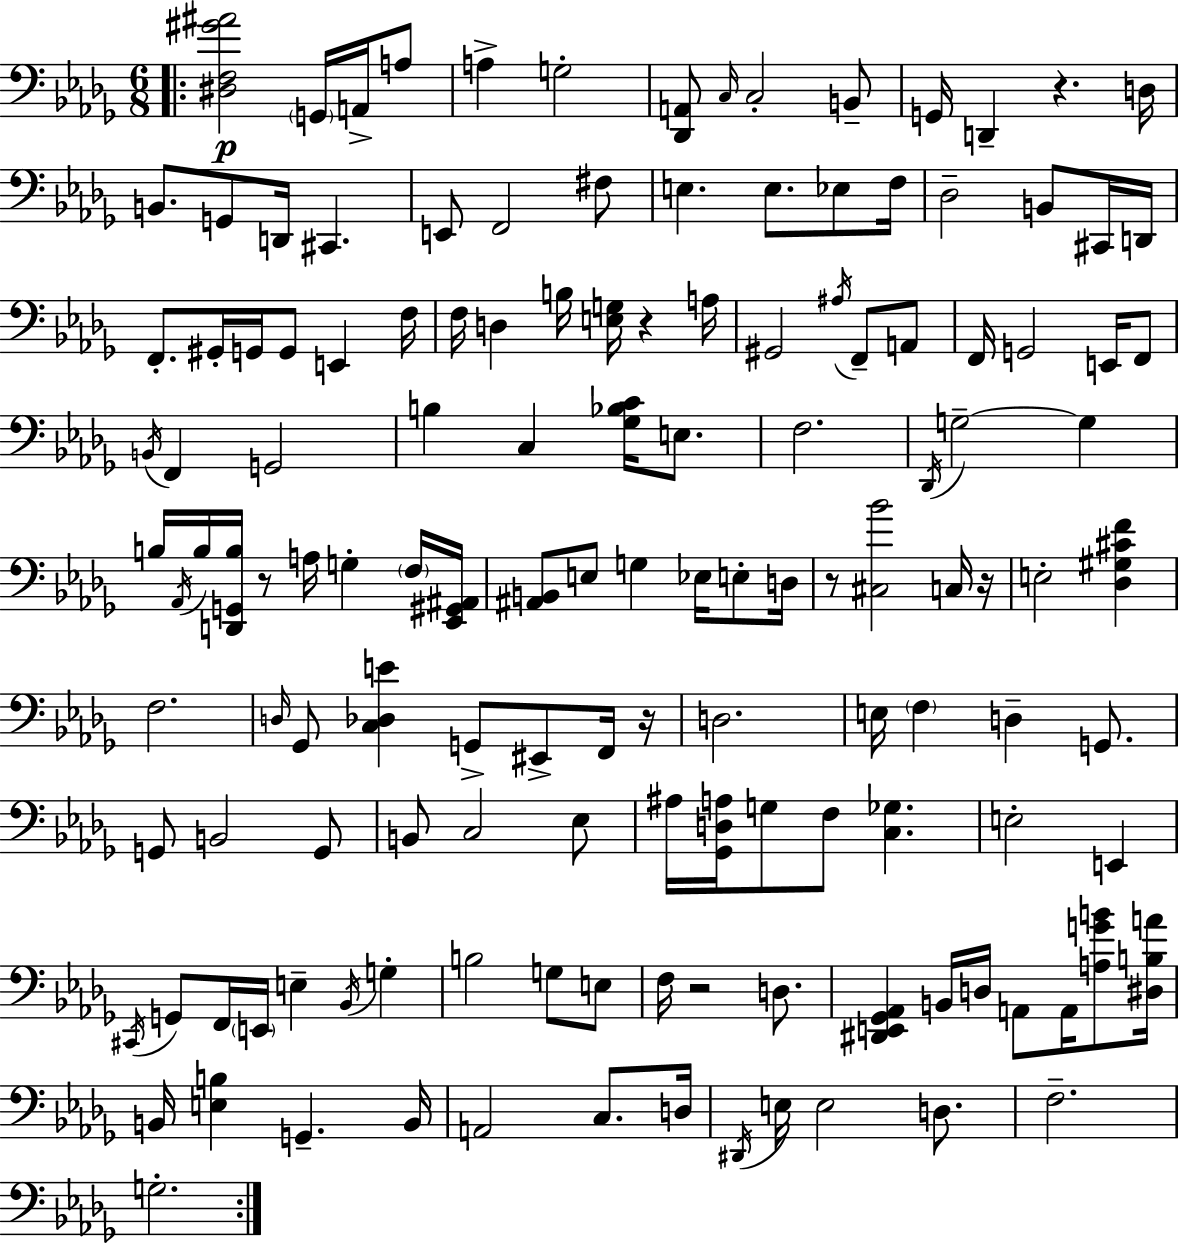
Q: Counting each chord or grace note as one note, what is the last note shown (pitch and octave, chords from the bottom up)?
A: G3